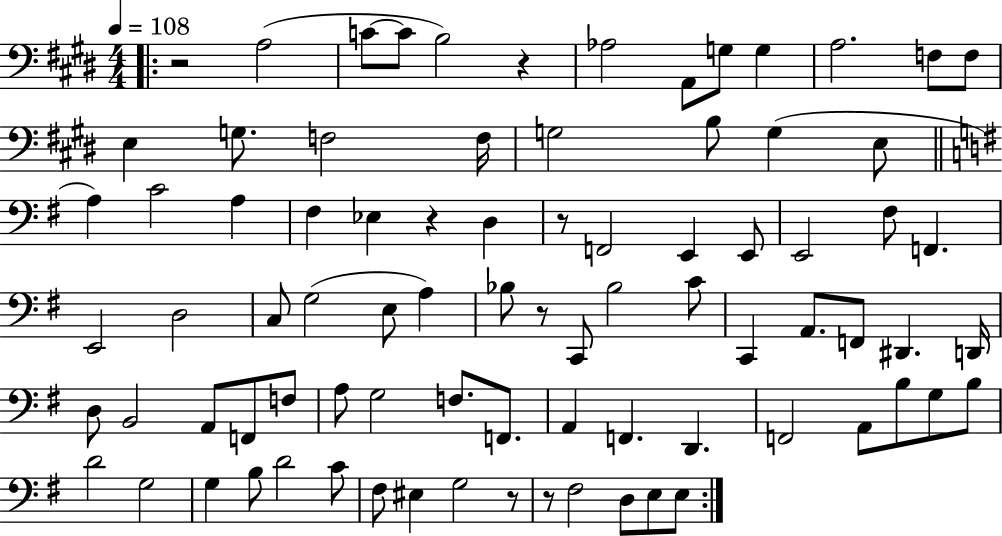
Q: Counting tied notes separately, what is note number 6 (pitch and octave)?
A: A2